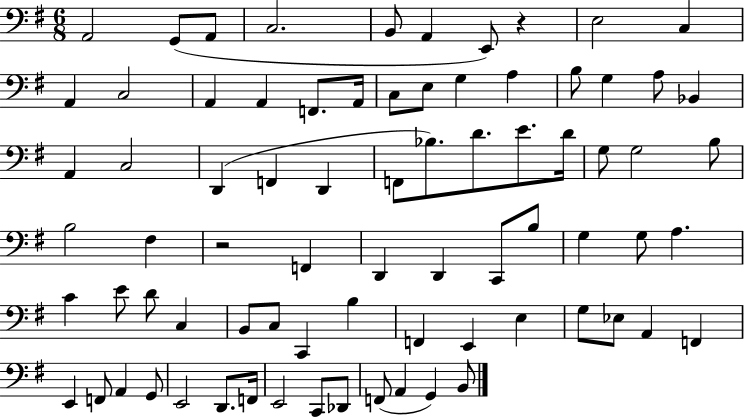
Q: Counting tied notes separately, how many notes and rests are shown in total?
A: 77